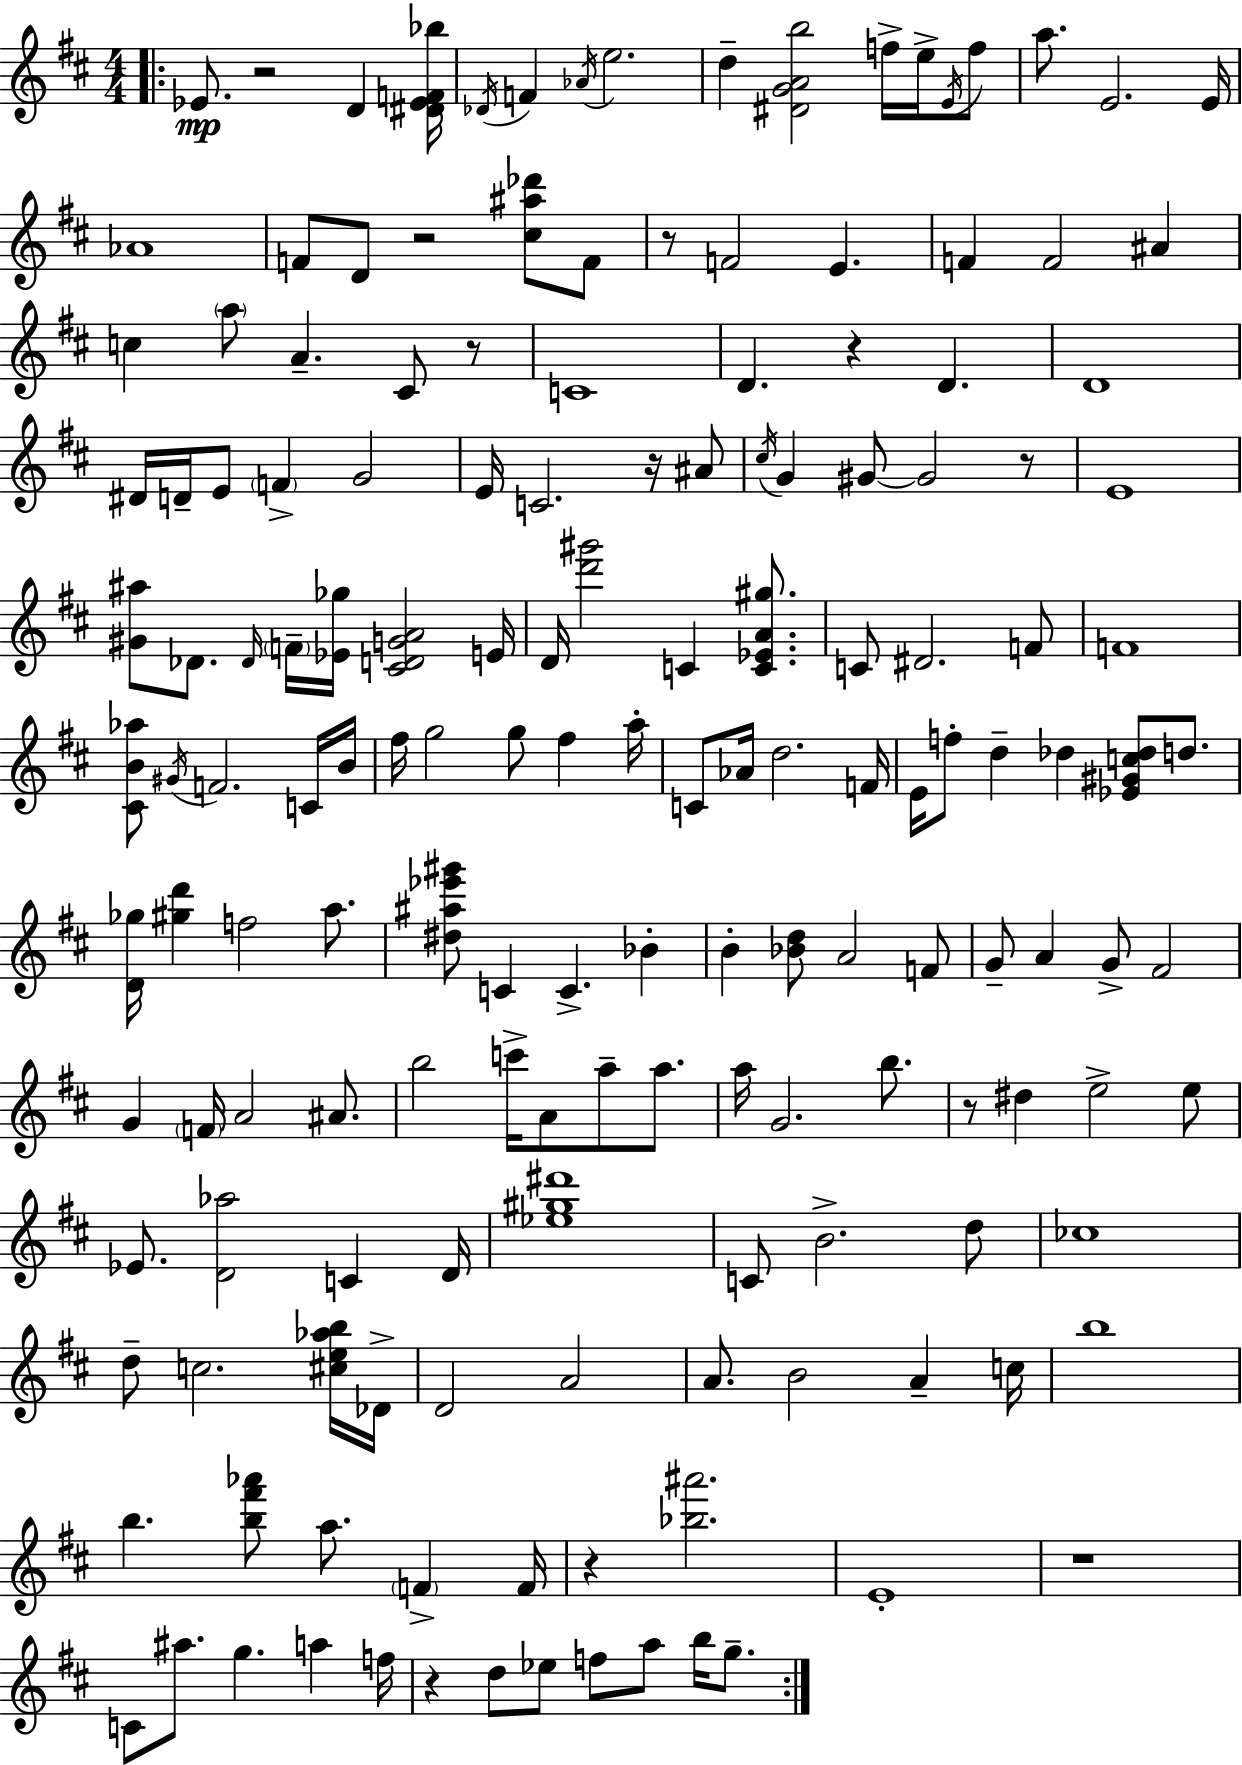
{
  \clef treble
  \numericTimeSignature
  \time 4/4
  \key d \major
  \repeat volta 2 { \bar ".|:" ees'8.\mp r2 d'4 <dis' ees' f' bes''>16 | \acciaccatura { des'16 } f'4 \acciaccatura { aes'16 } e''2. | d''4-- <dis' g' a' b''>2 f''16-> e''16-> \acciaccatura { e'16 } f''8 | a''8. e'2. e'16 | \break aes'1 | f'8 d'8 r2 <cis'' ais'' des'''>8 f'8 | r8 f'2 e'4. | f'4 f'2 ais'4 | \break c''4 \parenthesize a''8 a'4.-- cis'8 r8 | c'1 | d'4. r4 d'4. | d'1 | \break dis'16 d'16-- e'8 \parenthesize f'4-> g'2 | e'16 c'2. r16 ais'8 | \acciaccatura { cis''16 } g'4 gis'8~ gis'2 r8 | e'1 | \break <gis' ais''>8 des'8. \grace { des'16 } \parenthesize f'16-- <ees' ges''>16 <cis' d' g' a'>2 e'16 | d'16 <d''' gis'''>2 c'4 <c' ees' a' gis''>8. | c'8 dis'2. f'8 | f'1 | \break <cis' b' aes''>8 \acciaccatura { gis'16 } f'2. c'16 b'16 | fis''16 g''2 g''8 fis''4 a''16-. | c'8 aes'16 d''2. f'16 | e'16 f''8-. d''4-- des''4 <ees' gis' c'' des''>8 d''8. | \break <d' ges''>16 <gis'' d'''>4 f''2 a''8. | <dis'' ais'' ees''' gis'''>8 c'4 c'4.-> bes'4-. | b'4-. <bes' d''>8 a'2 f'8 | g'8-- a'4 g'8-> fis'2 | \break g'4 \parenthesize f'16 a'2 ais'8. | b''2 c'''16-> a'8 a''8-- a''8. | a''16 g'2. b''8. | r8 dis''4 e''2-> e''8 | \break ees'8. <d' aes''>2 c'4 d'16 | <ees'' gis'' dis'''>1 | c'8 b'2.-> d''8 | ces''1 | \break d''8-- c''2. <cis'' e'' aes'' b''>16 des'16-> | d'2 a'2 | a'8. b'2 a'4-- c''16 | b''1 | \break b''4. <b'' fis''' aes'''>8 a''8. \parenthesize f'4-> f'16 | r4 <bes'' ais'''>2. | e'1-. | r1 | \break c'8 ais''8. g''4. a''4 f''16 | r4 d''8 ees''8 f''8 a''8 b''16 g''8.-- | }
}